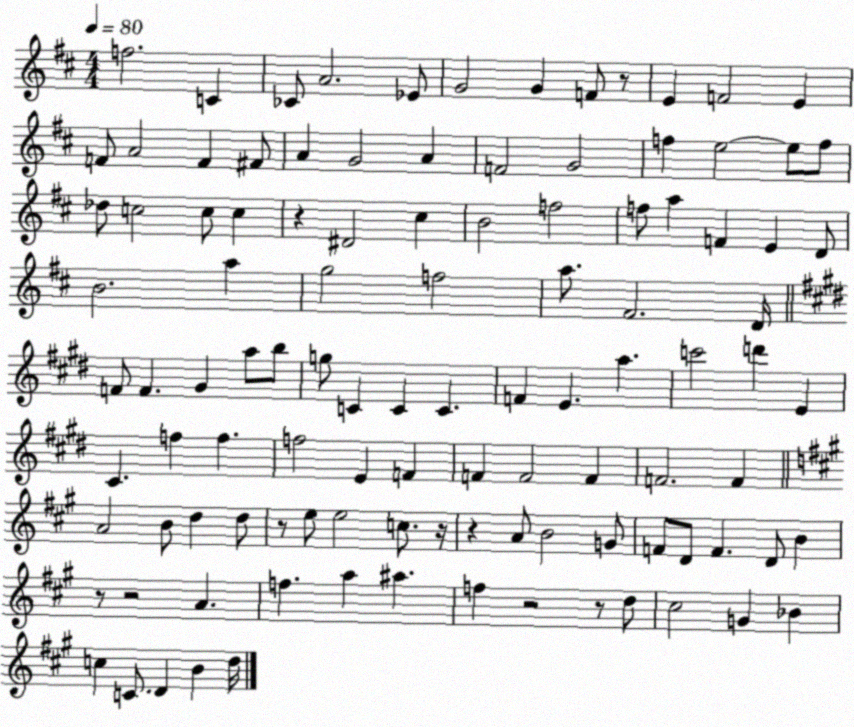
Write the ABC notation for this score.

X:1
T:
M:4/4
L:1/8
Q:1/4=80
K:D
=f6 =C2 | _C A6 _E | G4 G2 =F z | E2 =F4 E2 |
=F A4 =F2 ^F | A2 G4 A2 | =F4 G4 | =f2 e4- e =f |
_d =c4 =c =c2 | z2 ^D4 c2 | B4 =f4 | =f a2 =F2 E2 D |
B6 a2 | g4 =f4 | a3/2 F6 D/2 ||
K:E
=F =F3 G2 a b | =g =C2 =C2 =C3 | =F2 E3 a3 | =c'4 =d'2 E2 |
C3 =f2 =f3 | =f4 E2 =F2 | =F2 =F4 =F2 | =F6 =F2 ||
K:A
A4 B d2 d | z e e4 =c3/2 z/2 | z2 A B4 =G | =F D =F3 D B2 |
z z4 A3 | =f3 a2 ^a3 | =f2 z4 z d | c4 =G2 _B2 |
=c2 =C3/2 D2 B2 d/2 |]